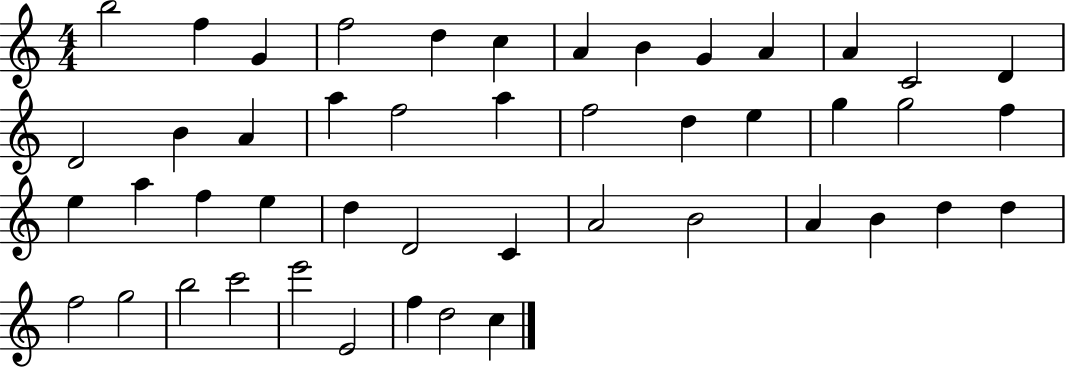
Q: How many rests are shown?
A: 0